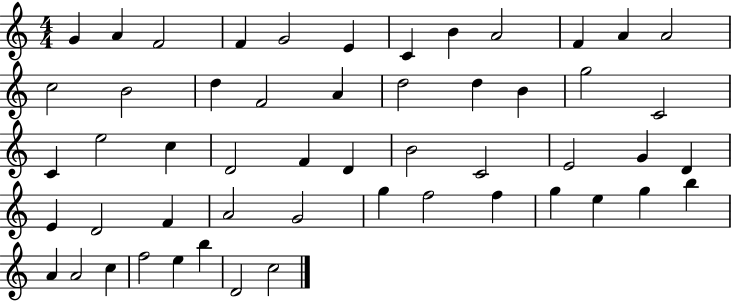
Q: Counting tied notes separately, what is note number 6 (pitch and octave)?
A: E4